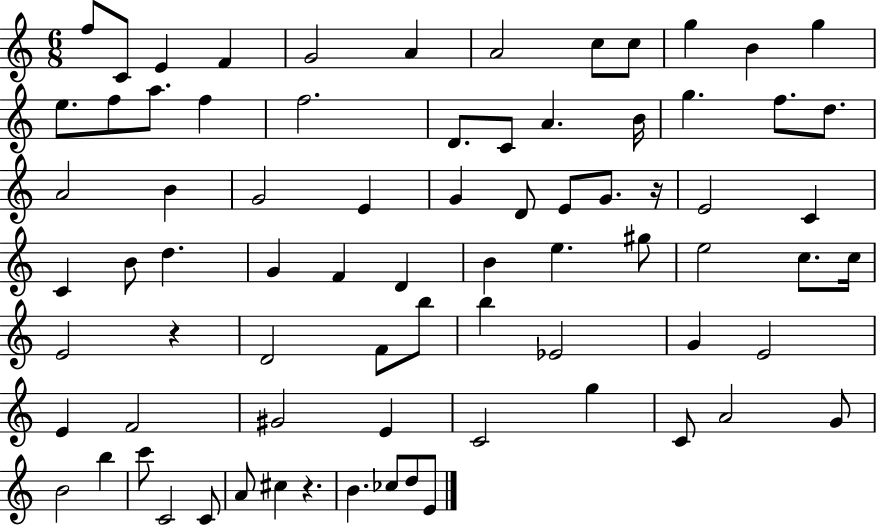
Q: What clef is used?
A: treble